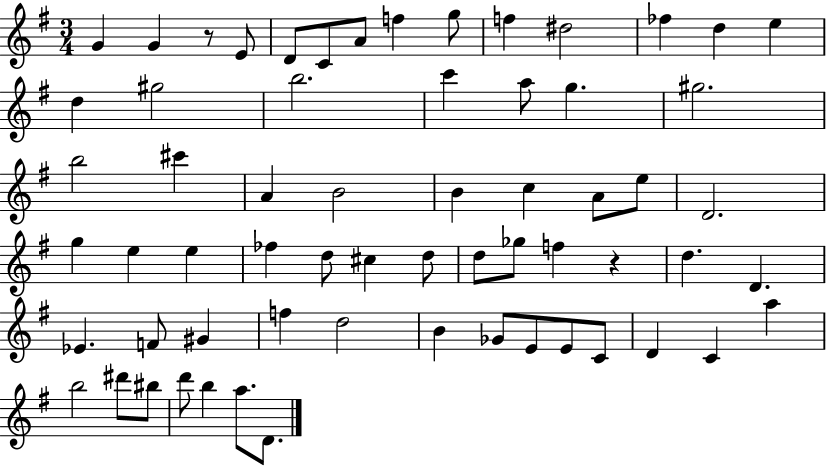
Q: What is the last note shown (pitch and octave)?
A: D4